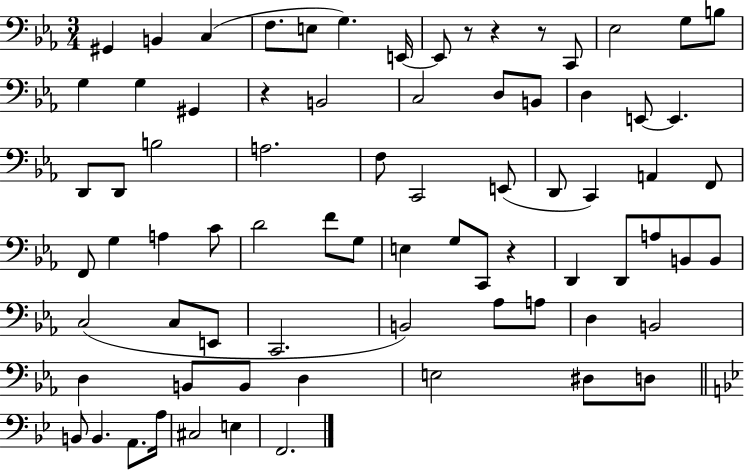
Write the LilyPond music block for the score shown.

{
  \clef bass
  \numericTimeSignature
  \time 3/4
  \key ees \major
  gis,4 b,4 c4( | f8. e8 g4.) e,16~ | e,8 r8 r4 r8 c,8 | ees2 g8 b8 | \break g4 g4 gis,4 | r4 b,2 | c2 d8 b,8 | d4 e,8~ e,4. | \break d,8 d,8 b2 | a2. | f8 c,2 e,8( | d,8 c,4) a,4 f,8 | \break f,8 g4 a4 c'8 | d'2 f'8 g8 | e4 g8 c,8 r4 | d,4 d,8 a8 b,8 b,8 | \break c2( c8 e,8 | c,2. | b,2) aes8 a8 | d4 b,2 | \break d4 b,8 b,8 d4 | e2 dis8 d8 | \bar "||" \break \key bes \major b,8 b,4. a,8. a16 | cis2 e4 | f,2. | \bar "|."
}